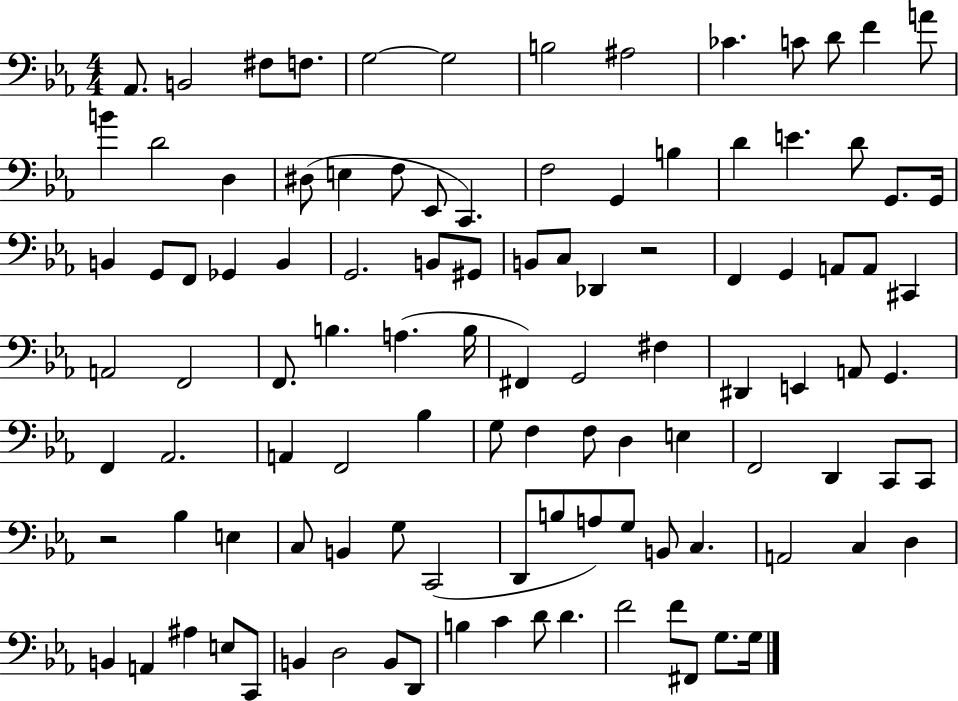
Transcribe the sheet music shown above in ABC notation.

X:1
T:
M:4/4
L:1/8
K:Eb clef=bass
A,,3/2 =B,,4 ^F, =F,3/2 | G,4- G,4 | =B,4 ^A,4 | _C3 =C D F2 =A |
=B2 D4 D,2 | (^D, =E,2 F, _E,, C,,3) | F,4 G,,2 =B,2 | D2 =E3 D G,,3/2 G,,/2 |
=B,,2 G,, F,, _G,,2 =B,,2 | G,,6 =B,, ^G,, | =B,, C, _D,,2 z4 | F,,2 G,,2 =A,, =A,, ^C,,2 |
=A,,4 F,,4 | F,,3/2 =B,3 (=A,3 =B,/2 | ^F,,2) G,,4 ^F,2 | ^D,,2 =E,,2 =A,, G,,3 |
F,,2 A,,6 | =A,,2 F,,4 B,2 | G, F,2 F, D,2 =E,2 | F,,4 D,,2 C,, C,, |
z4 B,2 =E,2 | C, =B,,2 G, (C,,4 | D,, =B, =A,) G, =B,, C,3 | =A,,4 C,2 D,2 |
=B,,2 =A,,2 ^A,2 =E, C,, | =B,,2 D,4 =B,, D,, | =B,2 C2 D D3 | F4 F ^F,, G,3/2 G,/2 |]